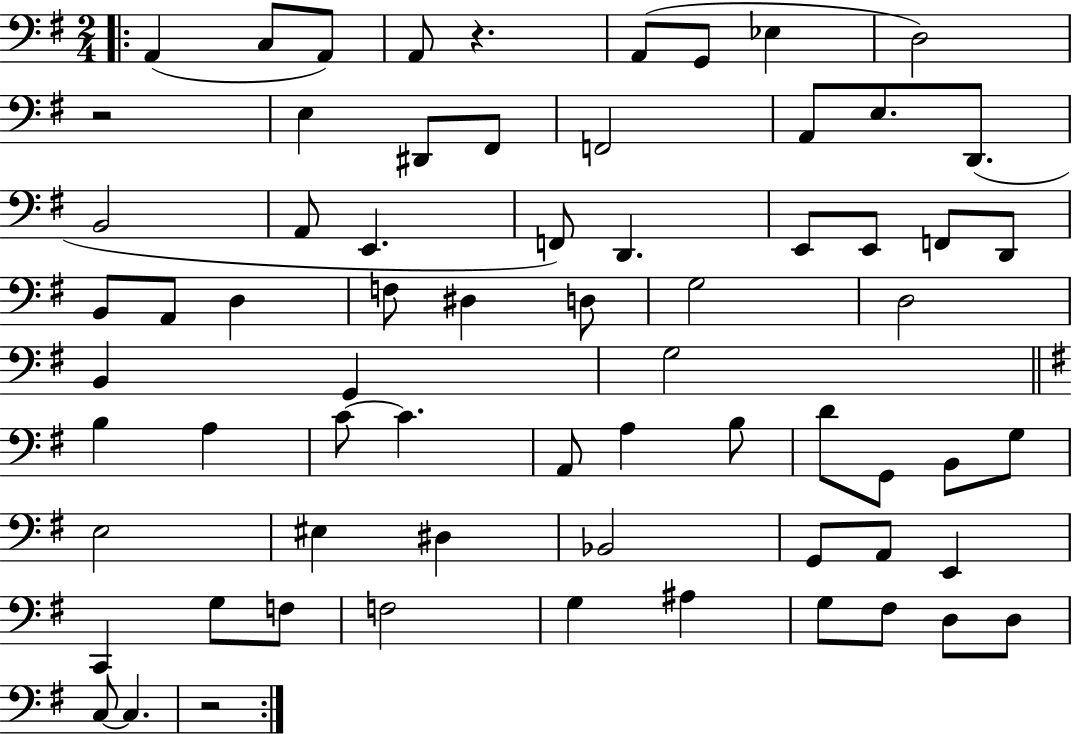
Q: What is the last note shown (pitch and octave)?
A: C3